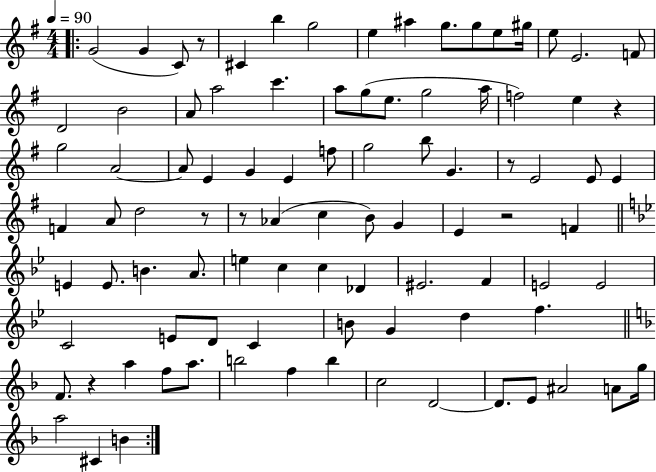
G4/h G4/q C4/e R/e C#4/q B5/q G5/h E5/q A#5/q G5/e. G5/e E5/e G#5/s E5/e E4/h. F4/e D4/h B4/h A4/e A5/h C6/q. A5/e G5/e E5/e. G5/h A5/s F5/h E5/q R/q G5/h A4/h A4/e E4/q G4/q E4/q F5/e G5/h B5/e G4/q. R/e E4/h E4/e E4/q F4/q A4/e D5/h R/e R/e Ab4/q C5/q B4/e G4/q E4/q R/h F4/q E4/q E4/e. B4/q. A4/e. E5/q C5/q C5/q Db4/q E#4/h. F4/q E4/h E4/h C4/h E4/e D4/e C4/q B4/e G4/q D5/q F5/q. F4/e. R/q A5/q F5/e A5/e. B5/h F5/q B5/q C5/h D4/h D4/e. E4/e A#4/h A4/e G5/s A5/h C#4/q B4/q